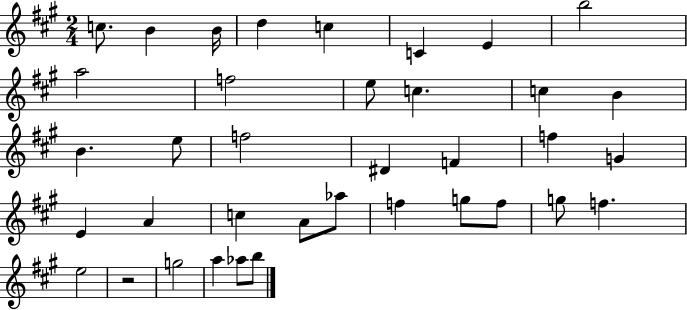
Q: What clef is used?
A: treble